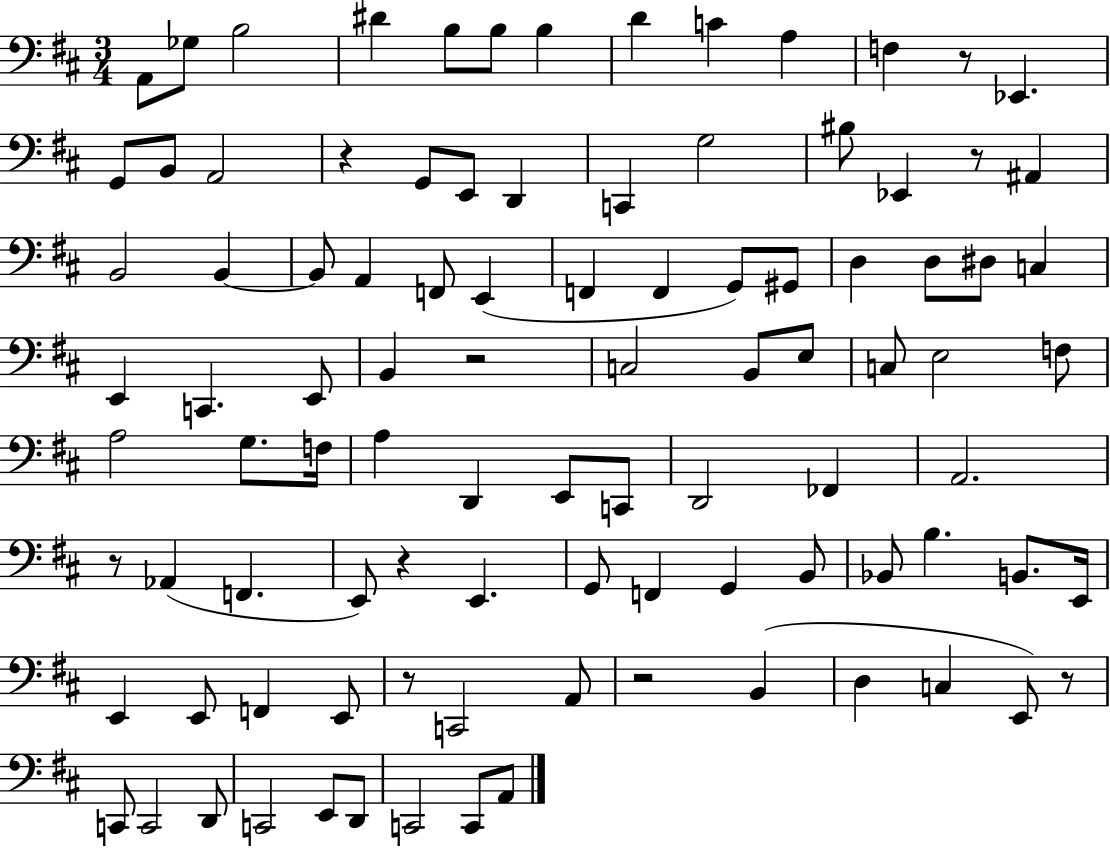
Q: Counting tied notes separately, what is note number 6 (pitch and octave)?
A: B3